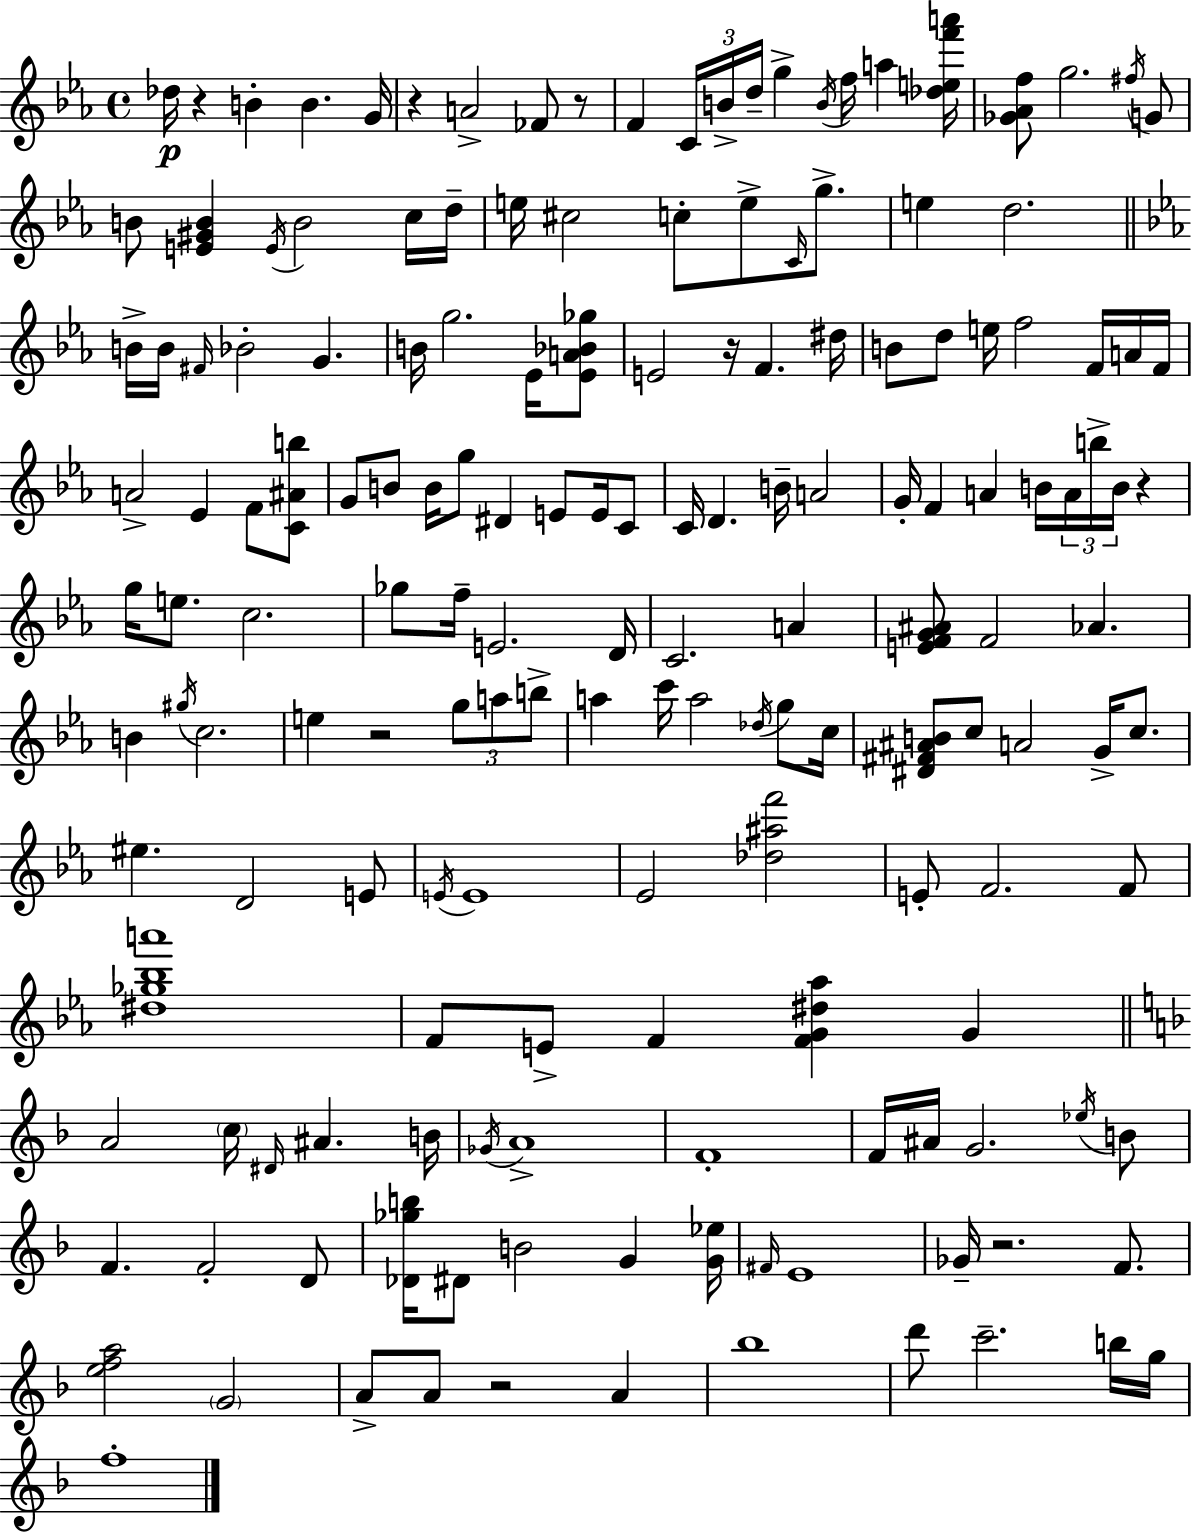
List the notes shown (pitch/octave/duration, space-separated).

Db5/s R/q B4/q B4/q. G4/s R/q A4/h Fb4/e R/e F4/q 3(C4/s B4/s D5/s) G5/q {B4/s} F5/s A5/q [Db5,E5,F6,A6]/s [Gb4,Ab4,F5]/e G5/h. {F#5/s} G4/e B4/e [E4,G#4,B4]/q {E4/s} B4/h C5/s D5/s E5/s C#5/h C5/e E5/e {C4/s} G5/e. E5/q D5/h. B4/s B4/s {F#4/s} Bb4/h G4/q. B4/s G5/h. Eb4/s [Eb4,A4,Bb4,Gb5]/e E4/h R/s F4/q. D#5/s B4/e D5/e E5/s F5/h F4/s A4/s F4/s A4/h Eb4/q F4/e [C4,A#4,B5]/e G4/e B4/e B4/s G5/e D#4/q E4/e E4/s C4/e C4/s D4/q. B4/s A4/h G4/s F4/q A4/q B4/s 3(A4/s B5/s B4/s) R/q G5/s E5/e. C5/h. Gb5/e F5/s E4/h. D4/s C4/h. A4/q [E4,F4,G4,A#4]/e F4/h Ab4/q. B4/q {G#5/s} C5/h. E5/q R/h 3(G5/e A5/e B5/e) A5/q C6/s A5/h {Db5/s} G5/e C5/s [D#4,F#4,A#4,B4]/e C5/e A4/h G4/s C5/e. E#5/q. D4/h E4/e {E4/s} E4/w Eb4/h [Db5,A#5,F6]/h E4/e F4/h. F4/e [D#5,Gb5,Bb5,A6]/w F4/e E4/e F4/q [F4,G4,D#5,Ab5]/q G4/q A4/h C5/s {D#4/s} A#4/q. B4/s {Gb4/s} A4/w F4/w F4/s A#4/s G4/h. {Eb5/s} B4/e F4/q. F4/h D4/e [Db4,Gb5,B5]/s D#4/e B4/h G4/q [G4,Eb5]/s {F#4/s} E4/w Gb4/s R/h. F4/e. [E5,F5,A5]/h G4/h A4/e A4/e R/h A4/q Bb5/w D6/e C6/h. B5/s G5/s F5/w